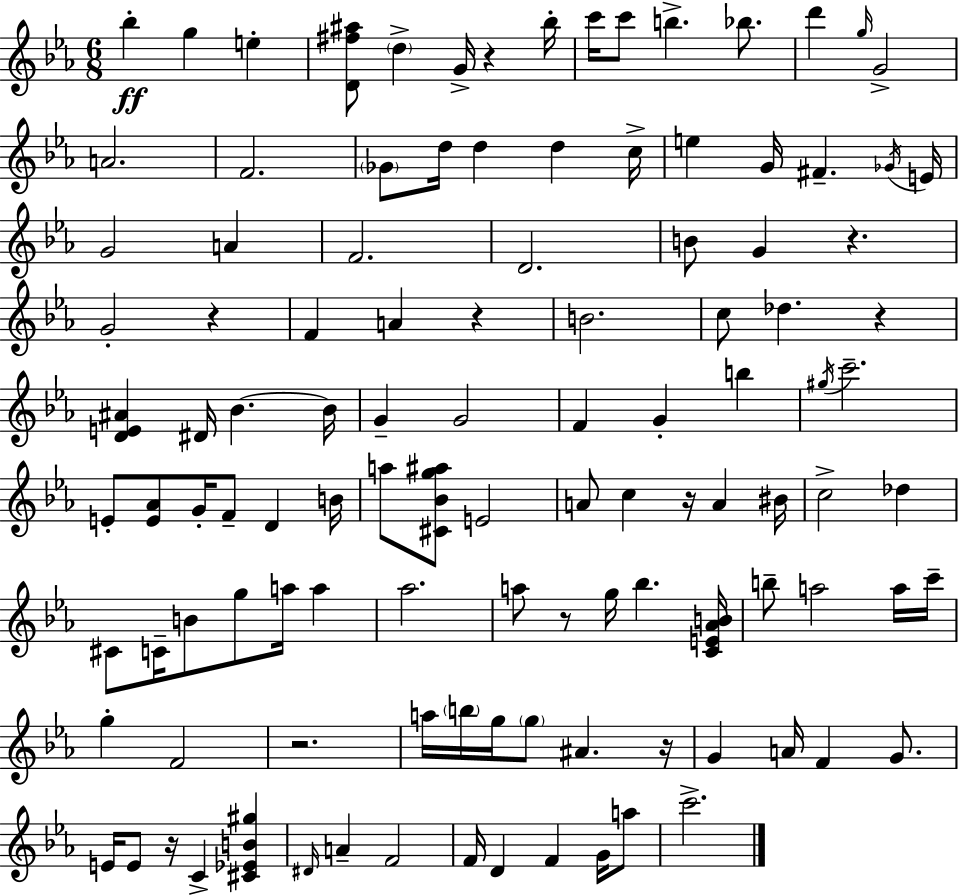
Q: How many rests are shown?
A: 10